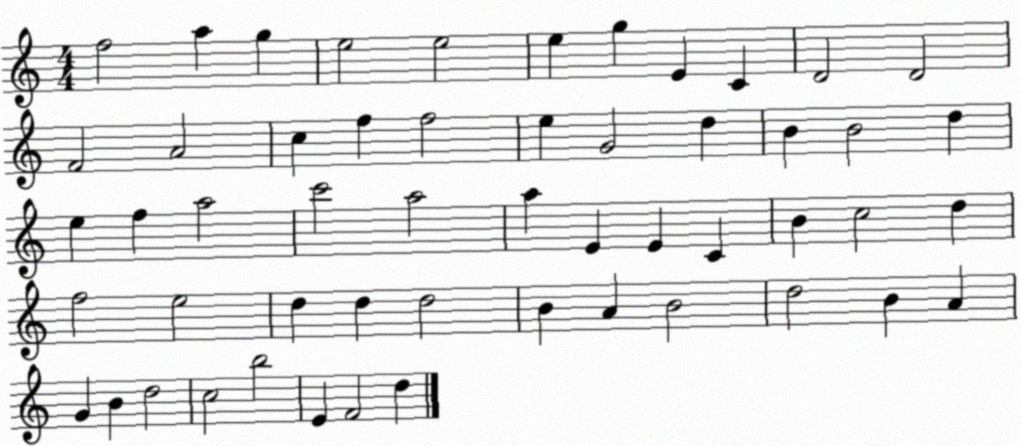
X:1
T:
M:4/4
L:1/8
K:C
f4 a2 g2 | e4 e4 | e2 g2 E2 C2 | D4 D4 |
F4 A4 | c2 f2 f4 | e2 G4 d2 | B2 B4 d2 |
e2 f2 a4 | c'4 a4 | a2 E2 E2 C2 | B2 c4 d2 |
f4 e4 | d2 d2 d4 | B2 A2 B4 | d4 B2 A2 |
G2 B2 d4 | c4 b4 | E2 F4 d2 |]